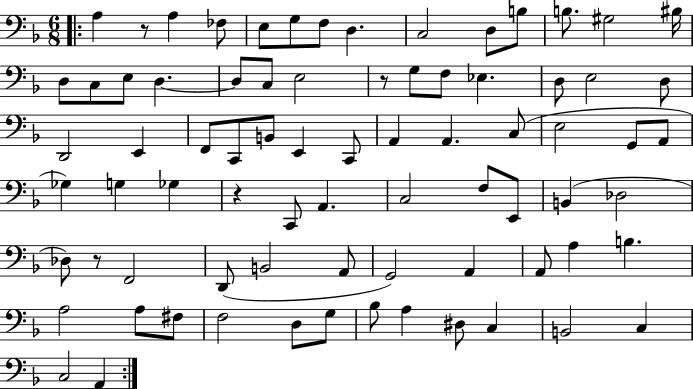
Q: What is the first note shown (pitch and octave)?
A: A3